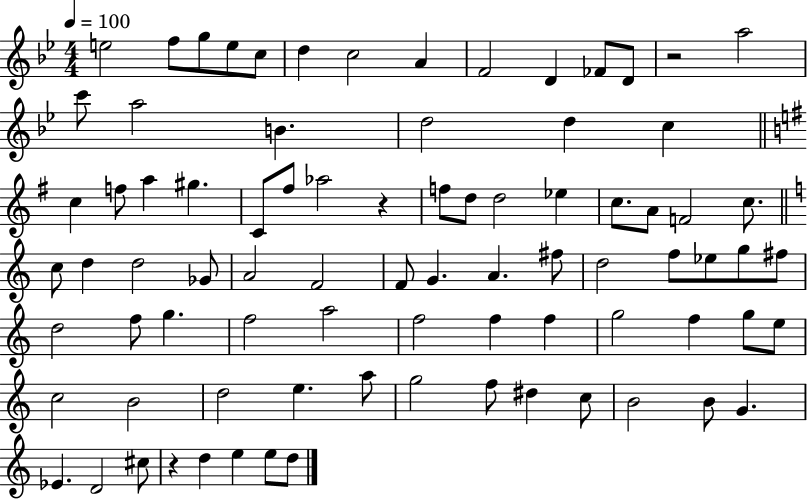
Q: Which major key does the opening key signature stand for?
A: Bb major